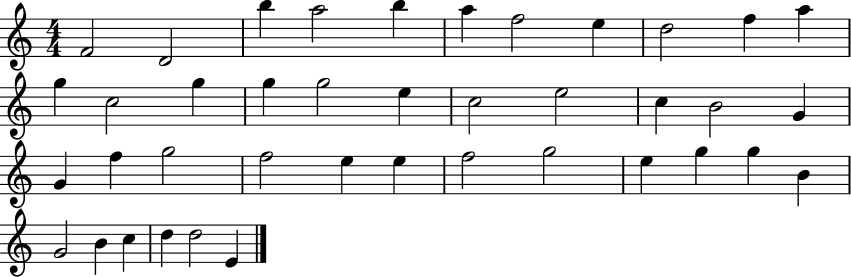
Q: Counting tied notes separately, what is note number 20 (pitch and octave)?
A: C5